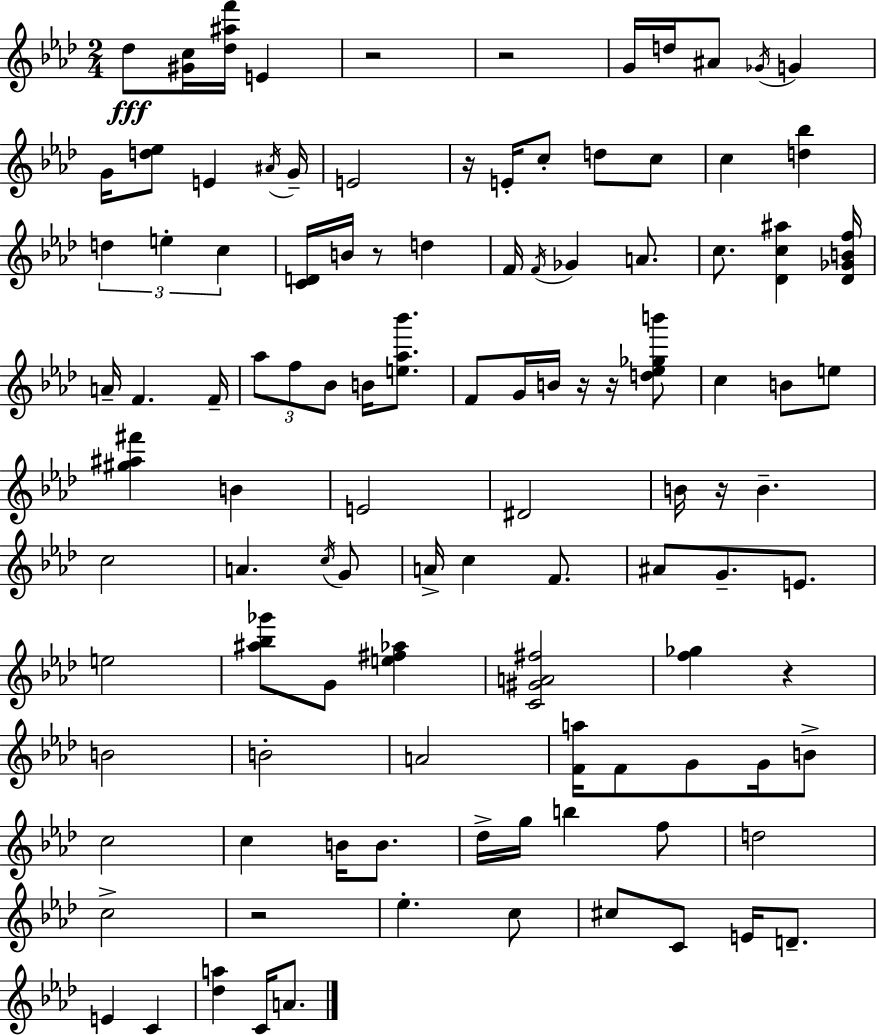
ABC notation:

X:1
T:
M:2/4
L:1/8
K:Fm
!fff!d [^Gc]/2 [d^af']/2 =E2 | z4 | z4 | G/2 =d/2 ^A {/_G/2} =G2 |
G/2 [=de] =E2 {/^A/2} !tenuto!G/2 | =E4 | z/2 .=E/2 .c =d c | c2 [=db]2 |
(3=d2 .=e2 c2 | [C=D]/2 =B/2 z =d2 | F/2 {/F/2} _G2 =A3/2 | c3/2 [Dc^a]2 [D_G=Bf]/2 |
!tenuto!=A/2 F3 !tenuto!F/2 | (3a f B =B/2 [=ea_b']3/2 | F G/2 =B/2 z/2 z/2 [=de_g=b'] | c2 =B =e |
[^g^a^f']2 =B2 | =E4 | ^D4 | =B/2 z/2 !tenuto!=B3 |
c4 | =A3 {/c/2} G | !accent!=A/2 c2 F3/2 | ^A !tenuto!G3/2 =E3/2 |
=e4 | [^ab_g'] =G [=e^f_a]2 | [C^G=A^f]4 | [f_g]2 z2 |
=B4 | .=B4 | =A4 | [F=a]/2 F G G/2 !accent!=B |
c4 | c2 =B/2 =B3/2 | !accent!d/2 g/2 =b2 f | =d4 |
!accent!c4 | z4 | .e3 c | ^c =C =E/2 !tenuto!=D3/2 |
=E2 C2 | [d=a]2 C/2 =A3/2 |]